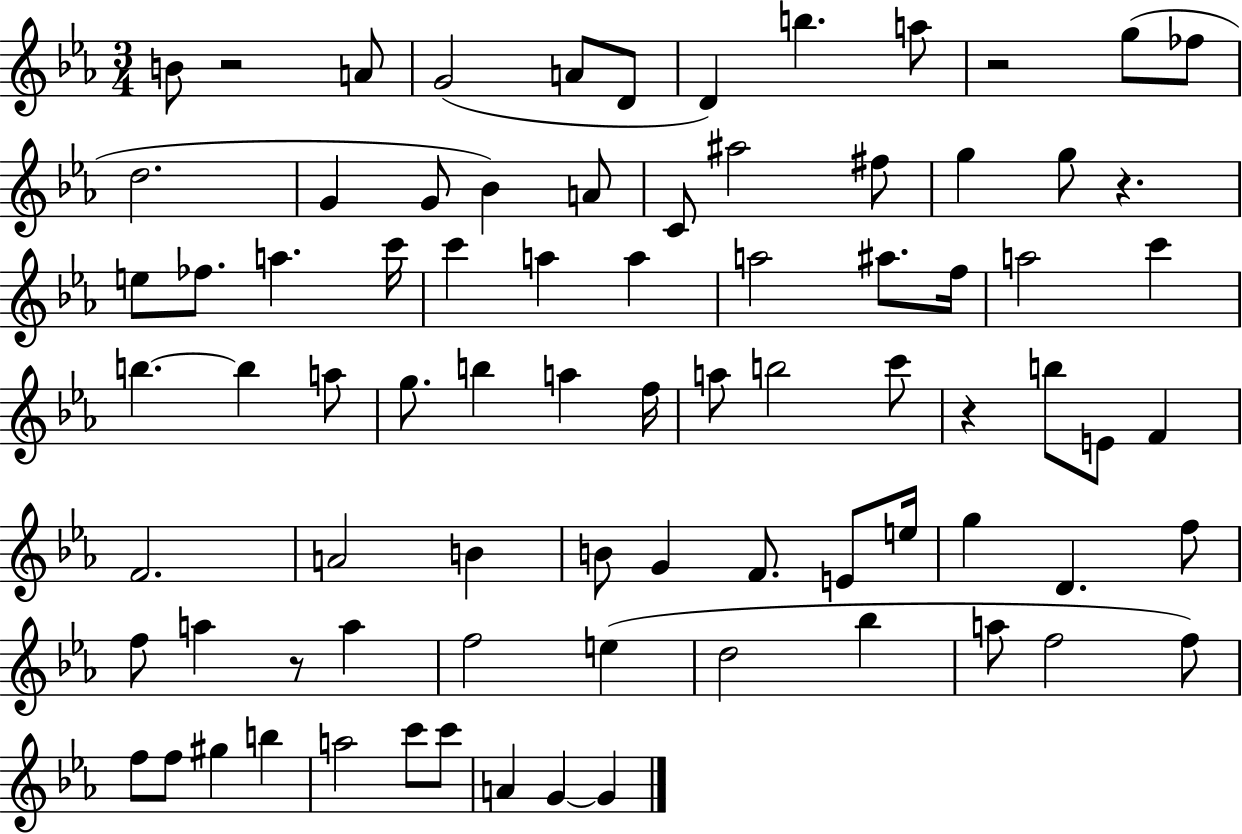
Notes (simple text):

B4/e R/h A4/e G4/h A4/e D4/e D4/q B5/q. A5/e R/h G5/e Fb5/e D5/h. G4/q G4/e Bb4/q A4/e C4/e A#5/h F#5/e G5/q G5/e R/q. E5/e Fb5/e. A5/q. C6/s C6/q A5/q A5/q A5/h A#5/e. F5/s A5/h C6/q B5/q. B5/q A5/e G5/e. B5/q A5/q F5/s A5/e B5/h C6/e R/q B5/e E4/e F4/q F4/h. A4/h B4/q B4/e G4/q F4/e. E4/e E5/s G5/q D4/q. F5/e F5/e A5/q R/e A5/q F5/h E5/q D5/h Bb5/q A5/e F5/h F5/e F5/e F5/e G#5/q B5/q A5/h C6/e C6/e A4/q G4/q G4/q